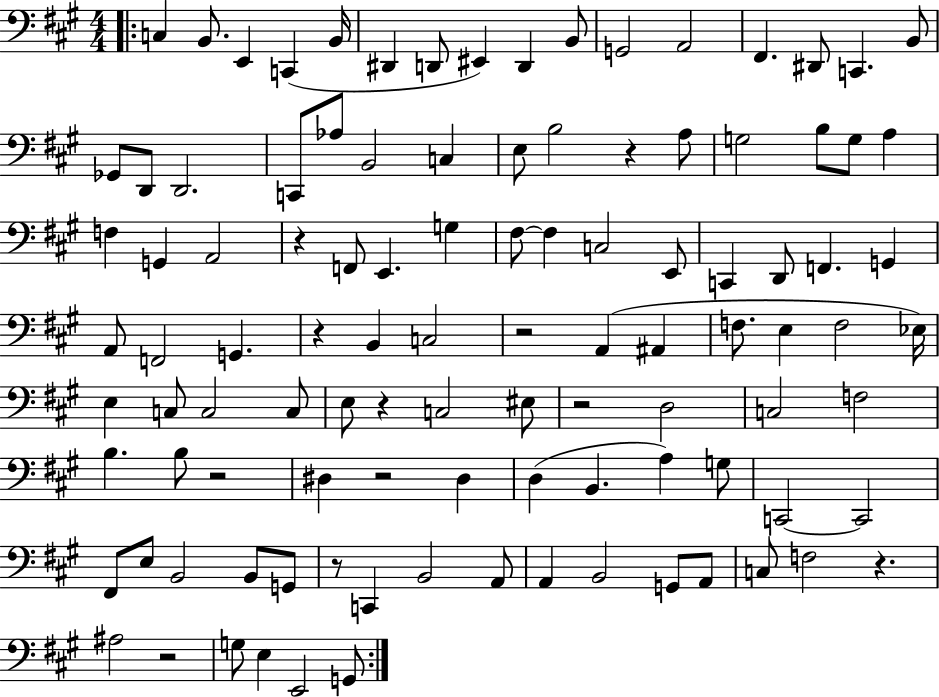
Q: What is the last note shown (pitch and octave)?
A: G2